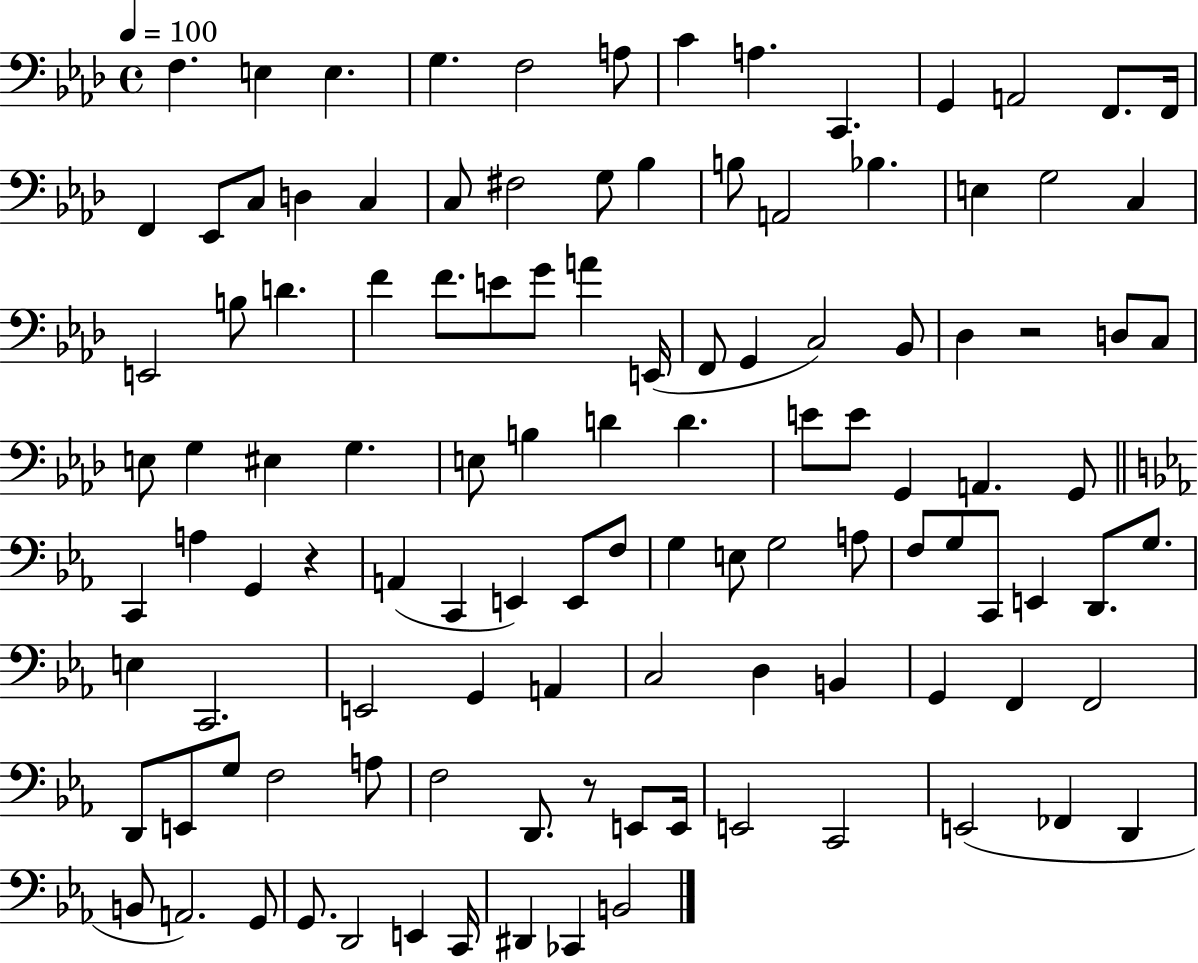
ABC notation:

X:1
T:
M:C
L:1/8
Q:1/4=100
K:Ab clef=bass
F,3 =E,2 =E,3 | G,3 F,4 =A, | C2 =A,3 C,,3 | G,,2 =A,,4 F,,3/2 F,,/2 |
F,,2 E,, C, =D,2 C,2 | C, ^F,4 G, B,2 | =B, =A,,4 _B,3 | =E,2 G,4 C,2 |
=E,,4 =B, =D3 | F2 F3/2 =E G =A2 (=E,,/2 | F,, G,,2 C,4) B,, | D,2 z4 =D, C, |
=E, G,2 ^E,2 G,3 | =E, =B,2 =D2 =D3 | =E =E G,,2 =A,,3 G,, ||
K:Eb clef=bass
C,,2 =A,2 G,,2 z2 | (=A,,2 C,,2 =E,,2) =E,, F, | G,2 =E, G,4 =A, | F, G, C,, =E,,2 D,,3/2 G,3/2 |
=E,2 C,,6 | =E,,4 G,,2 =A,,2 | C,4 D,2 =B,,2 | G,,2 F,,2 F,,4 |
D,, =E,, G, F,4 =A, | F,4 D,,3/2 z =E,, =E,,/2 | =E,,4 C,,4 | (=E,,4 _F,,2 D,,2 |
=B,, =A,,6) G,, | G,,3/2 D,,4 =E,,2 C,,/2 | ^D,,2 _C,,2 =B,,4 |]